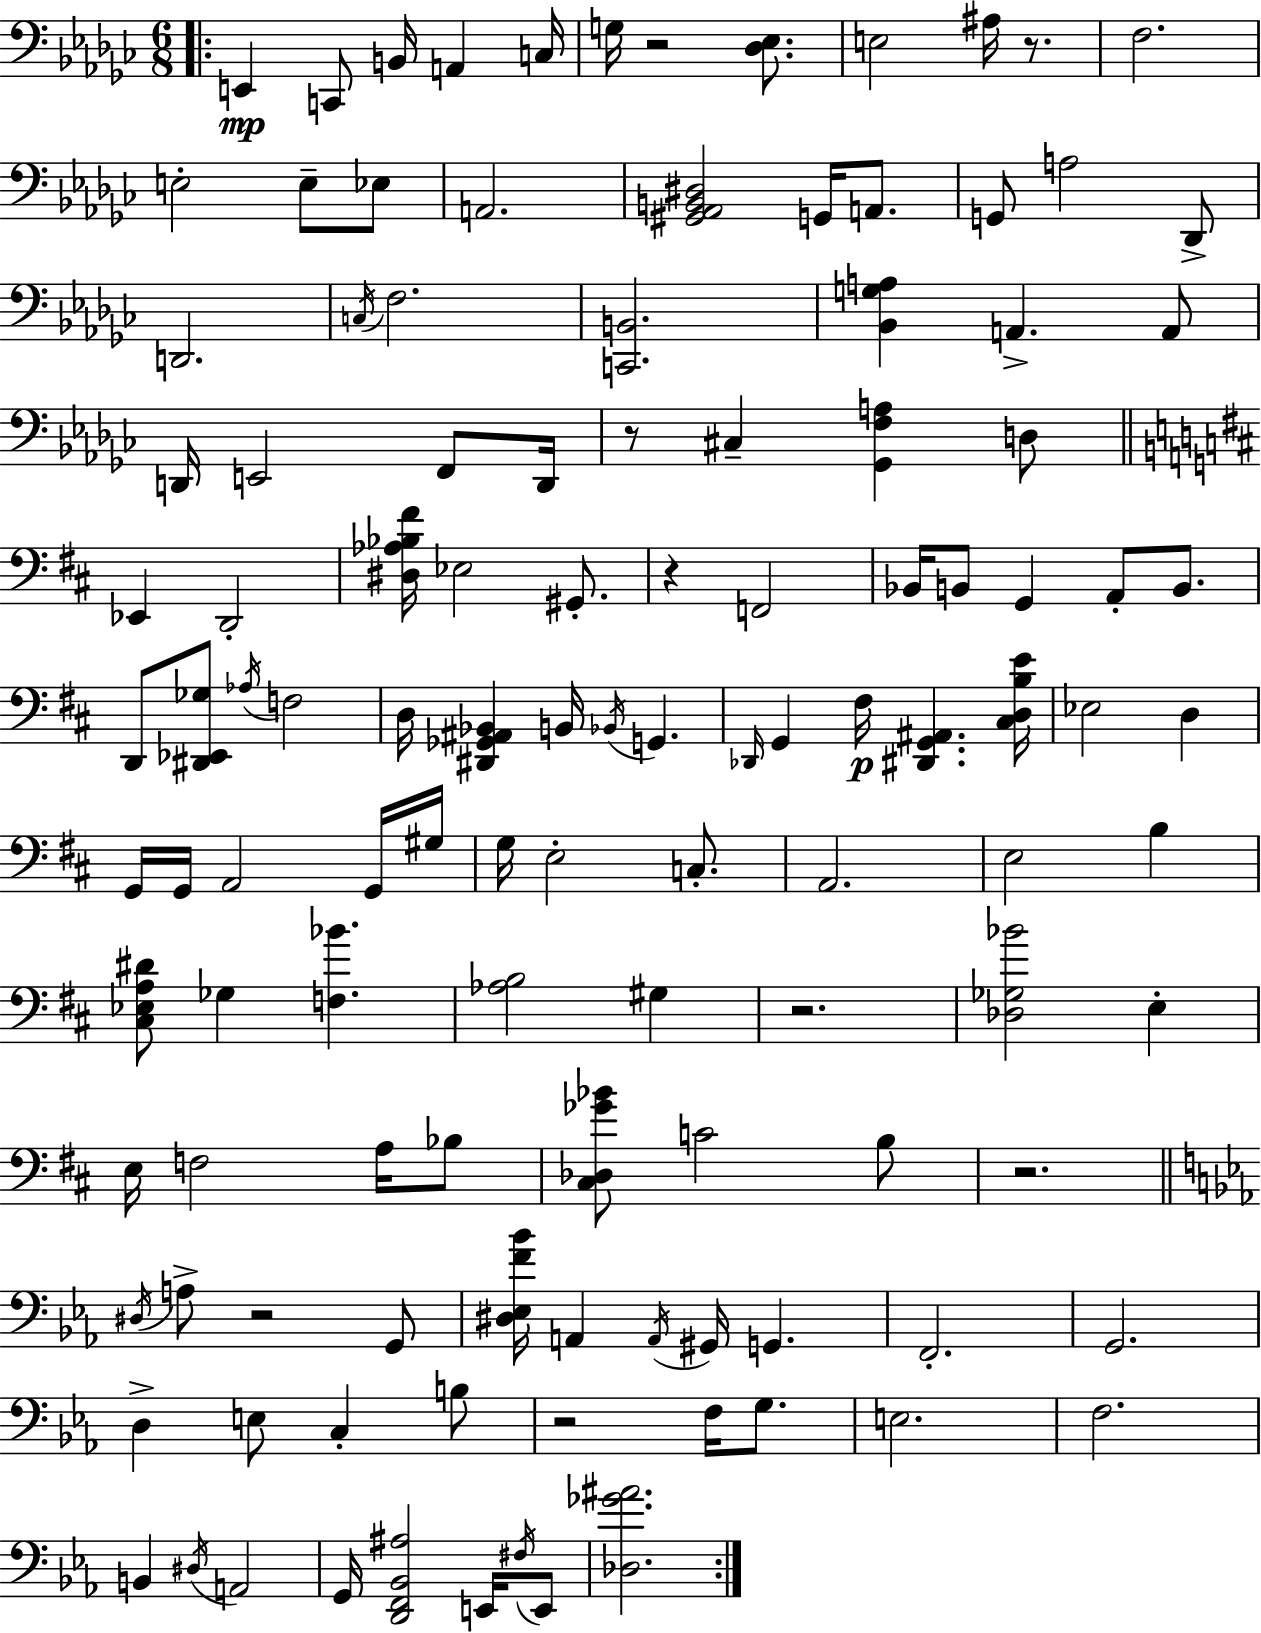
E2/q C2/e B2/s A2/q C3/s G3/s R/h [Db3,Eb3]/e. E3/h A#3/s R/e. F3/h. E3/h E3/e Eb3/e A2/h. [G#2,Ab2,B2,D#3]/h G2/s A2/e. G2/e A3/h Db2/e D2/h. {C3/s} F3/h. [C2,B2]/h. [Bb2,G3,A3]/q A2/q. A2/e D2/s E2/h F2/e D2/s R/e C#3/q [Gb2,F3,A3]/q D3/e Eb2/q D2/h [D#3,Ab3,Bb3,F#4]/s Eb3/h G#2/e. R/q F2/h Bb2/s B2/e G2/q A2/e B2/e. D2/e [D#2,Eb2,Gb3]/e {Ab3/s} F3/h D3/s [D#2,Gb2,A#2,Bb2]/q B2/s {Bb2/s} G2/q. {Db2/s} G2/q F#3/s [D#2,G2,A#2]/q. [C#3,D3,B3,E4]/s Eb3/h D3/q G2/s G2/s A2/h G2/s G#3/s G3/s E3/h C3/e. A2/h. E3/h B3/q [C#3,Eb3,A3,D#4]/e Gb3/q [F3,Bb4]/q. [Ab3,B3]/h G#3/q R/h. [Db3,Gb3,Bb4]/h E3/q E3/s F3/h A3/s Bb3/e [C#3,Db3,Gb4,Bb4]/e C4/h B3/e R/h. {D#3/s} A3/e R/h G2/e [D#3,Eb3,F4,Bb4]/s A2/q {A2/s} G#2/s G2/q. F2/h. G2/h. D3/q E3/e C3/q B3/e R/h F3/s G3/e. E3/h. F3/h. B2/q {D#3/s} A2/h G2/s [D2,F2,Bb2,A#3]/h E2/s {F#3/s} E2/e [Db3,Gb4,A#4]/h.